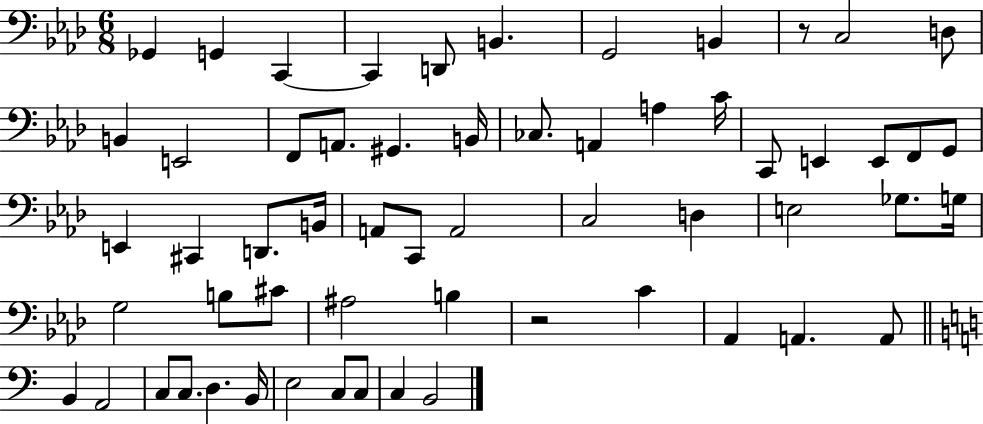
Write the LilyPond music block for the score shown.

{
  \clef bass
  \numericTimeSignature
  \time 6/8
  \key aes \major
  ges,4 g,4 c,4~ | c,4 d,8 b,4. | g,2 b,4 | r8 c2 d8 | \break b,4 e,2 | f,8 a,8. gis,4. b,16 | ces8. a,4 a4 c'16 | c,8 e,4 e,8 f,8 g,8 | \break e,4 cis,4 d,8. b,16 | a,8 c,8 a,2 | c2 d4 | e2 ges8. g16 | \break g2 b8 cis'8 | ais2 b4 | r2 c'4 | aes,4 a,4. a,8 | \break \bar "||" \break \key c \major b,4 a,2 | c8 c8. d4. b,16 | e2 c8 c8 | c4 b,2 | \break \bar "|."
}